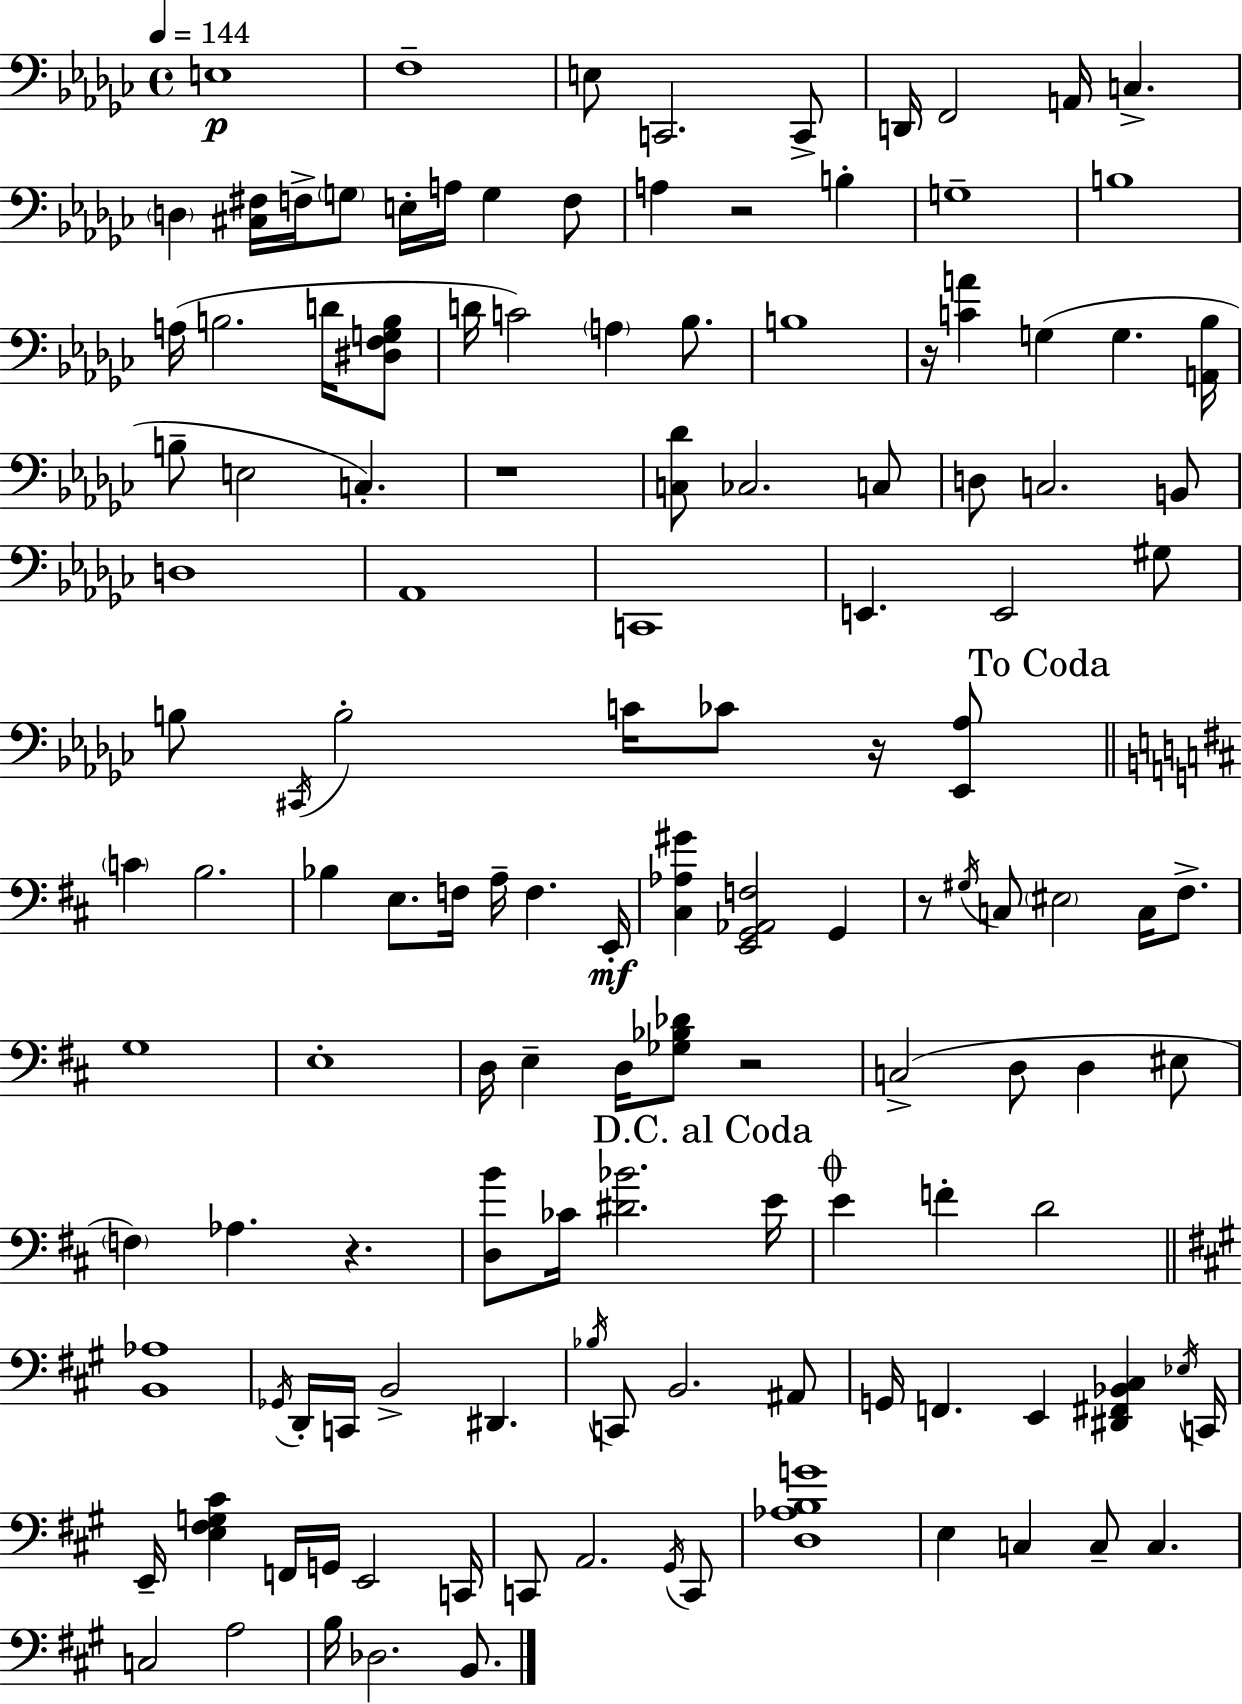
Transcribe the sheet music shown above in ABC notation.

X:1
T:
M:C
L:1/8
Q:1/4=144
K:Ebm clef=bass
!p!=E,8 | !tenuto!F,8 | =E, =C,,6 !accent!=C,, | =D,,/2 F,,4 =A,,/2 !accent!=C,3 |
=D,2 [^C,^F,]/2 !accent!=F,/2 =G, .=E,/2 =A,/2 =G,2 =F, | =A,2 z4 .=B,2 | !tenuto!=G,8 | =B,8 |
(=A,/2 =B,6 =D/2 [^D,F,=G,=B,] | =D/2 =C4) =A,2 B,3/2 | =B,8 | z/2 [=C=A]2 (=G,2 =G,3 [=A,,B,]/2 |
!tenuto!=B, =E,4 .=C,3) | z8 | [=C,D] _C,6 =C, | =D, =C,6 =B,, |
=D,8 | A,,8 | =C,,8 | =E,,3 =E,,4 ^G, |
=B, {/^C,,/2} .=B,4 =C/2 _C z/2 [E,,A,] "^To Coda"||
K:Bm clef=bass
=C2 B,6 | _B,2 E,3/2 =F,/2 !tenuto!A,/2 =F,3 !mf!.E,,/2 | [C,_A,^G]2 [E,,=G,,_A,,=F,]4 =G,,2 | z {/^G,/2} =C, ^E,4 =C,/2 !accent!F,3/2 |
G,8 | .E,8 | D,/2 !tenuto!E,2 D,/2 [_G,_B,_D] z4 | (!accent!=C,4 D, D,2 ^E, |
=F,2) _A,3 z3 | [D,B] _C/2 [^D_B]6 E/2 "^D.C. al Coda"| !coda!E2 .=F2 D4 ||
K:A clef=bass
[B,,_A,]8 | {/_G,,/2} .D,,/2 =C,,/2 !accent!B,,4 ^D,,3 | {/_B,/2} =C,, =B,,6 ^A,, | =G,,/2 =F,,3 E,,2 [^D,,^F,,_B,,C,]2 {/_E,/2} =C,,/2 |
!tenuto!E,,/2 [E,F,=G,C]2 =F,,/2 =G,,/2 E,,4 =C,,/2 | =C,, A,,6 {/G,,/2} =C,, | [D,_A,B,=G]8 | E,2 =C,2 !tenuto!=C, =C,3 |
=C,4 A,4 | B,/2 _D,6 B,,3/2 |]